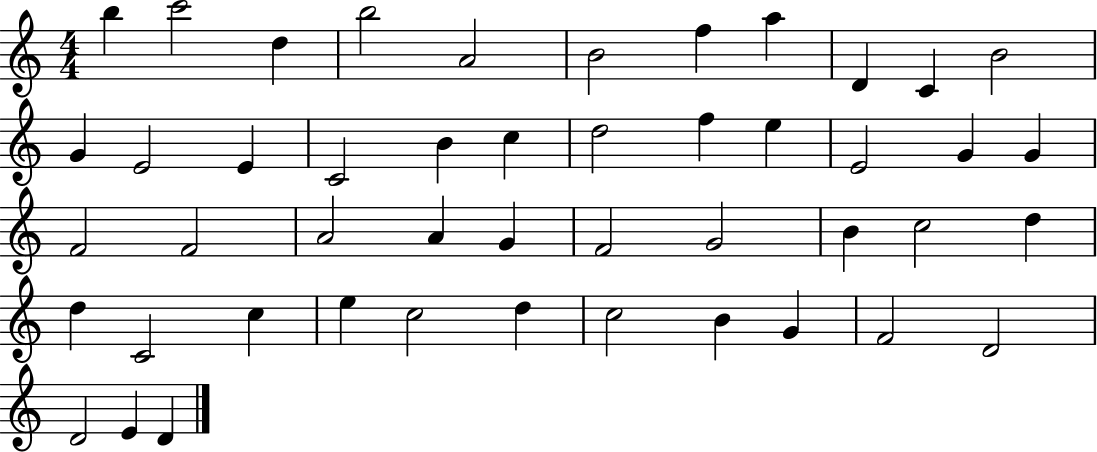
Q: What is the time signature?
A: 4/4